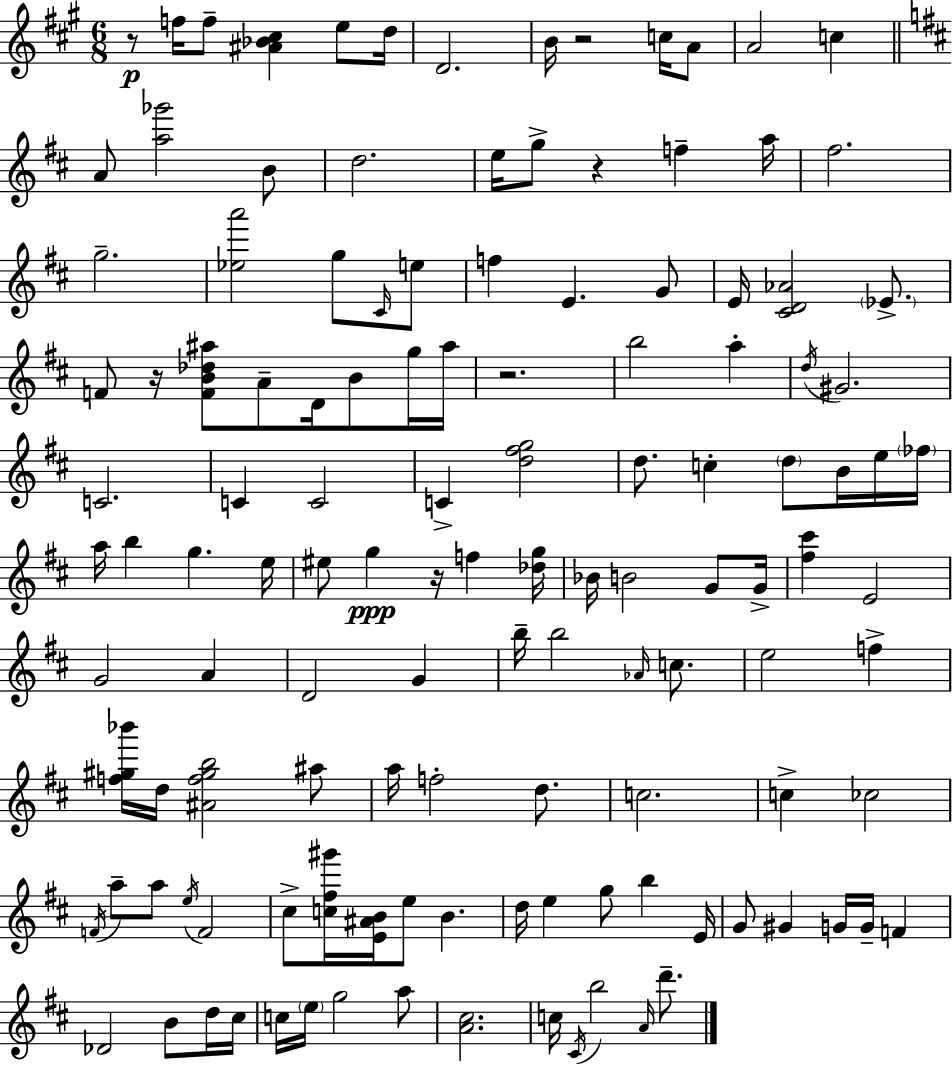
X:1
T:
M:6/8
L:1/8
K:A
!p!z =f/2 !tenuto!=f [^A_Bc]2 e d/2 | D6 | B/2 z4 =c/2 A | A4 =c2 ||
K:D
A [a_g']4 B | d6 | e/2 !accent!g z2 !tenuto!=f2 a/2 | f6 |
!tenuto!g6 | [_ea']4 g {C/2} =e | =f2 E3 G | E/2 [CD_A]4 !accent!_E3/2 |
=F z/2 [=FB_d^a] !tenuto!=A =D/2 B g/2 ^a/2 | z6 | b4 .a2 | {/d/2} ^G6 |
=C6 | =C2 =C4 | !accent!=C2 [dfg]4 | d3/2 .=c2 d B/2 e/2 _f/2 |
a/2 b2 g3 e/2 | ^e !ppp!g2 z/2 =f2 [_dg]/2 | _B/2 =B4 G !accent!G/2 | [fc']2 E4 |
G4 A2 | D4 G2 | !tenuto!b/2 b4 {_A/2} =c3/2 | e4 !accent!=f2 |
[=f^g_b']/2 d/2 [^A=f^g=b]4 ^a | a/2 .=f4 d3/2 | =c6 | !accent!=c2 _c4 |
{/=F/2} !tenuto!a a {/e/2} =F4 | !accent!c [=cf^g']/2 [E^AB]/2 e B3 | d/2 e2 g b2 E/2 | G ^G2 =G/2 !tenuto!=G/2 =F2 |
_D4 B =d/2 c/2 | =c/2 e/2 g4 a | [Ac]6 | =c/2 {/^C/2} b4 {A/2} !tenuto!d'3/2 |]